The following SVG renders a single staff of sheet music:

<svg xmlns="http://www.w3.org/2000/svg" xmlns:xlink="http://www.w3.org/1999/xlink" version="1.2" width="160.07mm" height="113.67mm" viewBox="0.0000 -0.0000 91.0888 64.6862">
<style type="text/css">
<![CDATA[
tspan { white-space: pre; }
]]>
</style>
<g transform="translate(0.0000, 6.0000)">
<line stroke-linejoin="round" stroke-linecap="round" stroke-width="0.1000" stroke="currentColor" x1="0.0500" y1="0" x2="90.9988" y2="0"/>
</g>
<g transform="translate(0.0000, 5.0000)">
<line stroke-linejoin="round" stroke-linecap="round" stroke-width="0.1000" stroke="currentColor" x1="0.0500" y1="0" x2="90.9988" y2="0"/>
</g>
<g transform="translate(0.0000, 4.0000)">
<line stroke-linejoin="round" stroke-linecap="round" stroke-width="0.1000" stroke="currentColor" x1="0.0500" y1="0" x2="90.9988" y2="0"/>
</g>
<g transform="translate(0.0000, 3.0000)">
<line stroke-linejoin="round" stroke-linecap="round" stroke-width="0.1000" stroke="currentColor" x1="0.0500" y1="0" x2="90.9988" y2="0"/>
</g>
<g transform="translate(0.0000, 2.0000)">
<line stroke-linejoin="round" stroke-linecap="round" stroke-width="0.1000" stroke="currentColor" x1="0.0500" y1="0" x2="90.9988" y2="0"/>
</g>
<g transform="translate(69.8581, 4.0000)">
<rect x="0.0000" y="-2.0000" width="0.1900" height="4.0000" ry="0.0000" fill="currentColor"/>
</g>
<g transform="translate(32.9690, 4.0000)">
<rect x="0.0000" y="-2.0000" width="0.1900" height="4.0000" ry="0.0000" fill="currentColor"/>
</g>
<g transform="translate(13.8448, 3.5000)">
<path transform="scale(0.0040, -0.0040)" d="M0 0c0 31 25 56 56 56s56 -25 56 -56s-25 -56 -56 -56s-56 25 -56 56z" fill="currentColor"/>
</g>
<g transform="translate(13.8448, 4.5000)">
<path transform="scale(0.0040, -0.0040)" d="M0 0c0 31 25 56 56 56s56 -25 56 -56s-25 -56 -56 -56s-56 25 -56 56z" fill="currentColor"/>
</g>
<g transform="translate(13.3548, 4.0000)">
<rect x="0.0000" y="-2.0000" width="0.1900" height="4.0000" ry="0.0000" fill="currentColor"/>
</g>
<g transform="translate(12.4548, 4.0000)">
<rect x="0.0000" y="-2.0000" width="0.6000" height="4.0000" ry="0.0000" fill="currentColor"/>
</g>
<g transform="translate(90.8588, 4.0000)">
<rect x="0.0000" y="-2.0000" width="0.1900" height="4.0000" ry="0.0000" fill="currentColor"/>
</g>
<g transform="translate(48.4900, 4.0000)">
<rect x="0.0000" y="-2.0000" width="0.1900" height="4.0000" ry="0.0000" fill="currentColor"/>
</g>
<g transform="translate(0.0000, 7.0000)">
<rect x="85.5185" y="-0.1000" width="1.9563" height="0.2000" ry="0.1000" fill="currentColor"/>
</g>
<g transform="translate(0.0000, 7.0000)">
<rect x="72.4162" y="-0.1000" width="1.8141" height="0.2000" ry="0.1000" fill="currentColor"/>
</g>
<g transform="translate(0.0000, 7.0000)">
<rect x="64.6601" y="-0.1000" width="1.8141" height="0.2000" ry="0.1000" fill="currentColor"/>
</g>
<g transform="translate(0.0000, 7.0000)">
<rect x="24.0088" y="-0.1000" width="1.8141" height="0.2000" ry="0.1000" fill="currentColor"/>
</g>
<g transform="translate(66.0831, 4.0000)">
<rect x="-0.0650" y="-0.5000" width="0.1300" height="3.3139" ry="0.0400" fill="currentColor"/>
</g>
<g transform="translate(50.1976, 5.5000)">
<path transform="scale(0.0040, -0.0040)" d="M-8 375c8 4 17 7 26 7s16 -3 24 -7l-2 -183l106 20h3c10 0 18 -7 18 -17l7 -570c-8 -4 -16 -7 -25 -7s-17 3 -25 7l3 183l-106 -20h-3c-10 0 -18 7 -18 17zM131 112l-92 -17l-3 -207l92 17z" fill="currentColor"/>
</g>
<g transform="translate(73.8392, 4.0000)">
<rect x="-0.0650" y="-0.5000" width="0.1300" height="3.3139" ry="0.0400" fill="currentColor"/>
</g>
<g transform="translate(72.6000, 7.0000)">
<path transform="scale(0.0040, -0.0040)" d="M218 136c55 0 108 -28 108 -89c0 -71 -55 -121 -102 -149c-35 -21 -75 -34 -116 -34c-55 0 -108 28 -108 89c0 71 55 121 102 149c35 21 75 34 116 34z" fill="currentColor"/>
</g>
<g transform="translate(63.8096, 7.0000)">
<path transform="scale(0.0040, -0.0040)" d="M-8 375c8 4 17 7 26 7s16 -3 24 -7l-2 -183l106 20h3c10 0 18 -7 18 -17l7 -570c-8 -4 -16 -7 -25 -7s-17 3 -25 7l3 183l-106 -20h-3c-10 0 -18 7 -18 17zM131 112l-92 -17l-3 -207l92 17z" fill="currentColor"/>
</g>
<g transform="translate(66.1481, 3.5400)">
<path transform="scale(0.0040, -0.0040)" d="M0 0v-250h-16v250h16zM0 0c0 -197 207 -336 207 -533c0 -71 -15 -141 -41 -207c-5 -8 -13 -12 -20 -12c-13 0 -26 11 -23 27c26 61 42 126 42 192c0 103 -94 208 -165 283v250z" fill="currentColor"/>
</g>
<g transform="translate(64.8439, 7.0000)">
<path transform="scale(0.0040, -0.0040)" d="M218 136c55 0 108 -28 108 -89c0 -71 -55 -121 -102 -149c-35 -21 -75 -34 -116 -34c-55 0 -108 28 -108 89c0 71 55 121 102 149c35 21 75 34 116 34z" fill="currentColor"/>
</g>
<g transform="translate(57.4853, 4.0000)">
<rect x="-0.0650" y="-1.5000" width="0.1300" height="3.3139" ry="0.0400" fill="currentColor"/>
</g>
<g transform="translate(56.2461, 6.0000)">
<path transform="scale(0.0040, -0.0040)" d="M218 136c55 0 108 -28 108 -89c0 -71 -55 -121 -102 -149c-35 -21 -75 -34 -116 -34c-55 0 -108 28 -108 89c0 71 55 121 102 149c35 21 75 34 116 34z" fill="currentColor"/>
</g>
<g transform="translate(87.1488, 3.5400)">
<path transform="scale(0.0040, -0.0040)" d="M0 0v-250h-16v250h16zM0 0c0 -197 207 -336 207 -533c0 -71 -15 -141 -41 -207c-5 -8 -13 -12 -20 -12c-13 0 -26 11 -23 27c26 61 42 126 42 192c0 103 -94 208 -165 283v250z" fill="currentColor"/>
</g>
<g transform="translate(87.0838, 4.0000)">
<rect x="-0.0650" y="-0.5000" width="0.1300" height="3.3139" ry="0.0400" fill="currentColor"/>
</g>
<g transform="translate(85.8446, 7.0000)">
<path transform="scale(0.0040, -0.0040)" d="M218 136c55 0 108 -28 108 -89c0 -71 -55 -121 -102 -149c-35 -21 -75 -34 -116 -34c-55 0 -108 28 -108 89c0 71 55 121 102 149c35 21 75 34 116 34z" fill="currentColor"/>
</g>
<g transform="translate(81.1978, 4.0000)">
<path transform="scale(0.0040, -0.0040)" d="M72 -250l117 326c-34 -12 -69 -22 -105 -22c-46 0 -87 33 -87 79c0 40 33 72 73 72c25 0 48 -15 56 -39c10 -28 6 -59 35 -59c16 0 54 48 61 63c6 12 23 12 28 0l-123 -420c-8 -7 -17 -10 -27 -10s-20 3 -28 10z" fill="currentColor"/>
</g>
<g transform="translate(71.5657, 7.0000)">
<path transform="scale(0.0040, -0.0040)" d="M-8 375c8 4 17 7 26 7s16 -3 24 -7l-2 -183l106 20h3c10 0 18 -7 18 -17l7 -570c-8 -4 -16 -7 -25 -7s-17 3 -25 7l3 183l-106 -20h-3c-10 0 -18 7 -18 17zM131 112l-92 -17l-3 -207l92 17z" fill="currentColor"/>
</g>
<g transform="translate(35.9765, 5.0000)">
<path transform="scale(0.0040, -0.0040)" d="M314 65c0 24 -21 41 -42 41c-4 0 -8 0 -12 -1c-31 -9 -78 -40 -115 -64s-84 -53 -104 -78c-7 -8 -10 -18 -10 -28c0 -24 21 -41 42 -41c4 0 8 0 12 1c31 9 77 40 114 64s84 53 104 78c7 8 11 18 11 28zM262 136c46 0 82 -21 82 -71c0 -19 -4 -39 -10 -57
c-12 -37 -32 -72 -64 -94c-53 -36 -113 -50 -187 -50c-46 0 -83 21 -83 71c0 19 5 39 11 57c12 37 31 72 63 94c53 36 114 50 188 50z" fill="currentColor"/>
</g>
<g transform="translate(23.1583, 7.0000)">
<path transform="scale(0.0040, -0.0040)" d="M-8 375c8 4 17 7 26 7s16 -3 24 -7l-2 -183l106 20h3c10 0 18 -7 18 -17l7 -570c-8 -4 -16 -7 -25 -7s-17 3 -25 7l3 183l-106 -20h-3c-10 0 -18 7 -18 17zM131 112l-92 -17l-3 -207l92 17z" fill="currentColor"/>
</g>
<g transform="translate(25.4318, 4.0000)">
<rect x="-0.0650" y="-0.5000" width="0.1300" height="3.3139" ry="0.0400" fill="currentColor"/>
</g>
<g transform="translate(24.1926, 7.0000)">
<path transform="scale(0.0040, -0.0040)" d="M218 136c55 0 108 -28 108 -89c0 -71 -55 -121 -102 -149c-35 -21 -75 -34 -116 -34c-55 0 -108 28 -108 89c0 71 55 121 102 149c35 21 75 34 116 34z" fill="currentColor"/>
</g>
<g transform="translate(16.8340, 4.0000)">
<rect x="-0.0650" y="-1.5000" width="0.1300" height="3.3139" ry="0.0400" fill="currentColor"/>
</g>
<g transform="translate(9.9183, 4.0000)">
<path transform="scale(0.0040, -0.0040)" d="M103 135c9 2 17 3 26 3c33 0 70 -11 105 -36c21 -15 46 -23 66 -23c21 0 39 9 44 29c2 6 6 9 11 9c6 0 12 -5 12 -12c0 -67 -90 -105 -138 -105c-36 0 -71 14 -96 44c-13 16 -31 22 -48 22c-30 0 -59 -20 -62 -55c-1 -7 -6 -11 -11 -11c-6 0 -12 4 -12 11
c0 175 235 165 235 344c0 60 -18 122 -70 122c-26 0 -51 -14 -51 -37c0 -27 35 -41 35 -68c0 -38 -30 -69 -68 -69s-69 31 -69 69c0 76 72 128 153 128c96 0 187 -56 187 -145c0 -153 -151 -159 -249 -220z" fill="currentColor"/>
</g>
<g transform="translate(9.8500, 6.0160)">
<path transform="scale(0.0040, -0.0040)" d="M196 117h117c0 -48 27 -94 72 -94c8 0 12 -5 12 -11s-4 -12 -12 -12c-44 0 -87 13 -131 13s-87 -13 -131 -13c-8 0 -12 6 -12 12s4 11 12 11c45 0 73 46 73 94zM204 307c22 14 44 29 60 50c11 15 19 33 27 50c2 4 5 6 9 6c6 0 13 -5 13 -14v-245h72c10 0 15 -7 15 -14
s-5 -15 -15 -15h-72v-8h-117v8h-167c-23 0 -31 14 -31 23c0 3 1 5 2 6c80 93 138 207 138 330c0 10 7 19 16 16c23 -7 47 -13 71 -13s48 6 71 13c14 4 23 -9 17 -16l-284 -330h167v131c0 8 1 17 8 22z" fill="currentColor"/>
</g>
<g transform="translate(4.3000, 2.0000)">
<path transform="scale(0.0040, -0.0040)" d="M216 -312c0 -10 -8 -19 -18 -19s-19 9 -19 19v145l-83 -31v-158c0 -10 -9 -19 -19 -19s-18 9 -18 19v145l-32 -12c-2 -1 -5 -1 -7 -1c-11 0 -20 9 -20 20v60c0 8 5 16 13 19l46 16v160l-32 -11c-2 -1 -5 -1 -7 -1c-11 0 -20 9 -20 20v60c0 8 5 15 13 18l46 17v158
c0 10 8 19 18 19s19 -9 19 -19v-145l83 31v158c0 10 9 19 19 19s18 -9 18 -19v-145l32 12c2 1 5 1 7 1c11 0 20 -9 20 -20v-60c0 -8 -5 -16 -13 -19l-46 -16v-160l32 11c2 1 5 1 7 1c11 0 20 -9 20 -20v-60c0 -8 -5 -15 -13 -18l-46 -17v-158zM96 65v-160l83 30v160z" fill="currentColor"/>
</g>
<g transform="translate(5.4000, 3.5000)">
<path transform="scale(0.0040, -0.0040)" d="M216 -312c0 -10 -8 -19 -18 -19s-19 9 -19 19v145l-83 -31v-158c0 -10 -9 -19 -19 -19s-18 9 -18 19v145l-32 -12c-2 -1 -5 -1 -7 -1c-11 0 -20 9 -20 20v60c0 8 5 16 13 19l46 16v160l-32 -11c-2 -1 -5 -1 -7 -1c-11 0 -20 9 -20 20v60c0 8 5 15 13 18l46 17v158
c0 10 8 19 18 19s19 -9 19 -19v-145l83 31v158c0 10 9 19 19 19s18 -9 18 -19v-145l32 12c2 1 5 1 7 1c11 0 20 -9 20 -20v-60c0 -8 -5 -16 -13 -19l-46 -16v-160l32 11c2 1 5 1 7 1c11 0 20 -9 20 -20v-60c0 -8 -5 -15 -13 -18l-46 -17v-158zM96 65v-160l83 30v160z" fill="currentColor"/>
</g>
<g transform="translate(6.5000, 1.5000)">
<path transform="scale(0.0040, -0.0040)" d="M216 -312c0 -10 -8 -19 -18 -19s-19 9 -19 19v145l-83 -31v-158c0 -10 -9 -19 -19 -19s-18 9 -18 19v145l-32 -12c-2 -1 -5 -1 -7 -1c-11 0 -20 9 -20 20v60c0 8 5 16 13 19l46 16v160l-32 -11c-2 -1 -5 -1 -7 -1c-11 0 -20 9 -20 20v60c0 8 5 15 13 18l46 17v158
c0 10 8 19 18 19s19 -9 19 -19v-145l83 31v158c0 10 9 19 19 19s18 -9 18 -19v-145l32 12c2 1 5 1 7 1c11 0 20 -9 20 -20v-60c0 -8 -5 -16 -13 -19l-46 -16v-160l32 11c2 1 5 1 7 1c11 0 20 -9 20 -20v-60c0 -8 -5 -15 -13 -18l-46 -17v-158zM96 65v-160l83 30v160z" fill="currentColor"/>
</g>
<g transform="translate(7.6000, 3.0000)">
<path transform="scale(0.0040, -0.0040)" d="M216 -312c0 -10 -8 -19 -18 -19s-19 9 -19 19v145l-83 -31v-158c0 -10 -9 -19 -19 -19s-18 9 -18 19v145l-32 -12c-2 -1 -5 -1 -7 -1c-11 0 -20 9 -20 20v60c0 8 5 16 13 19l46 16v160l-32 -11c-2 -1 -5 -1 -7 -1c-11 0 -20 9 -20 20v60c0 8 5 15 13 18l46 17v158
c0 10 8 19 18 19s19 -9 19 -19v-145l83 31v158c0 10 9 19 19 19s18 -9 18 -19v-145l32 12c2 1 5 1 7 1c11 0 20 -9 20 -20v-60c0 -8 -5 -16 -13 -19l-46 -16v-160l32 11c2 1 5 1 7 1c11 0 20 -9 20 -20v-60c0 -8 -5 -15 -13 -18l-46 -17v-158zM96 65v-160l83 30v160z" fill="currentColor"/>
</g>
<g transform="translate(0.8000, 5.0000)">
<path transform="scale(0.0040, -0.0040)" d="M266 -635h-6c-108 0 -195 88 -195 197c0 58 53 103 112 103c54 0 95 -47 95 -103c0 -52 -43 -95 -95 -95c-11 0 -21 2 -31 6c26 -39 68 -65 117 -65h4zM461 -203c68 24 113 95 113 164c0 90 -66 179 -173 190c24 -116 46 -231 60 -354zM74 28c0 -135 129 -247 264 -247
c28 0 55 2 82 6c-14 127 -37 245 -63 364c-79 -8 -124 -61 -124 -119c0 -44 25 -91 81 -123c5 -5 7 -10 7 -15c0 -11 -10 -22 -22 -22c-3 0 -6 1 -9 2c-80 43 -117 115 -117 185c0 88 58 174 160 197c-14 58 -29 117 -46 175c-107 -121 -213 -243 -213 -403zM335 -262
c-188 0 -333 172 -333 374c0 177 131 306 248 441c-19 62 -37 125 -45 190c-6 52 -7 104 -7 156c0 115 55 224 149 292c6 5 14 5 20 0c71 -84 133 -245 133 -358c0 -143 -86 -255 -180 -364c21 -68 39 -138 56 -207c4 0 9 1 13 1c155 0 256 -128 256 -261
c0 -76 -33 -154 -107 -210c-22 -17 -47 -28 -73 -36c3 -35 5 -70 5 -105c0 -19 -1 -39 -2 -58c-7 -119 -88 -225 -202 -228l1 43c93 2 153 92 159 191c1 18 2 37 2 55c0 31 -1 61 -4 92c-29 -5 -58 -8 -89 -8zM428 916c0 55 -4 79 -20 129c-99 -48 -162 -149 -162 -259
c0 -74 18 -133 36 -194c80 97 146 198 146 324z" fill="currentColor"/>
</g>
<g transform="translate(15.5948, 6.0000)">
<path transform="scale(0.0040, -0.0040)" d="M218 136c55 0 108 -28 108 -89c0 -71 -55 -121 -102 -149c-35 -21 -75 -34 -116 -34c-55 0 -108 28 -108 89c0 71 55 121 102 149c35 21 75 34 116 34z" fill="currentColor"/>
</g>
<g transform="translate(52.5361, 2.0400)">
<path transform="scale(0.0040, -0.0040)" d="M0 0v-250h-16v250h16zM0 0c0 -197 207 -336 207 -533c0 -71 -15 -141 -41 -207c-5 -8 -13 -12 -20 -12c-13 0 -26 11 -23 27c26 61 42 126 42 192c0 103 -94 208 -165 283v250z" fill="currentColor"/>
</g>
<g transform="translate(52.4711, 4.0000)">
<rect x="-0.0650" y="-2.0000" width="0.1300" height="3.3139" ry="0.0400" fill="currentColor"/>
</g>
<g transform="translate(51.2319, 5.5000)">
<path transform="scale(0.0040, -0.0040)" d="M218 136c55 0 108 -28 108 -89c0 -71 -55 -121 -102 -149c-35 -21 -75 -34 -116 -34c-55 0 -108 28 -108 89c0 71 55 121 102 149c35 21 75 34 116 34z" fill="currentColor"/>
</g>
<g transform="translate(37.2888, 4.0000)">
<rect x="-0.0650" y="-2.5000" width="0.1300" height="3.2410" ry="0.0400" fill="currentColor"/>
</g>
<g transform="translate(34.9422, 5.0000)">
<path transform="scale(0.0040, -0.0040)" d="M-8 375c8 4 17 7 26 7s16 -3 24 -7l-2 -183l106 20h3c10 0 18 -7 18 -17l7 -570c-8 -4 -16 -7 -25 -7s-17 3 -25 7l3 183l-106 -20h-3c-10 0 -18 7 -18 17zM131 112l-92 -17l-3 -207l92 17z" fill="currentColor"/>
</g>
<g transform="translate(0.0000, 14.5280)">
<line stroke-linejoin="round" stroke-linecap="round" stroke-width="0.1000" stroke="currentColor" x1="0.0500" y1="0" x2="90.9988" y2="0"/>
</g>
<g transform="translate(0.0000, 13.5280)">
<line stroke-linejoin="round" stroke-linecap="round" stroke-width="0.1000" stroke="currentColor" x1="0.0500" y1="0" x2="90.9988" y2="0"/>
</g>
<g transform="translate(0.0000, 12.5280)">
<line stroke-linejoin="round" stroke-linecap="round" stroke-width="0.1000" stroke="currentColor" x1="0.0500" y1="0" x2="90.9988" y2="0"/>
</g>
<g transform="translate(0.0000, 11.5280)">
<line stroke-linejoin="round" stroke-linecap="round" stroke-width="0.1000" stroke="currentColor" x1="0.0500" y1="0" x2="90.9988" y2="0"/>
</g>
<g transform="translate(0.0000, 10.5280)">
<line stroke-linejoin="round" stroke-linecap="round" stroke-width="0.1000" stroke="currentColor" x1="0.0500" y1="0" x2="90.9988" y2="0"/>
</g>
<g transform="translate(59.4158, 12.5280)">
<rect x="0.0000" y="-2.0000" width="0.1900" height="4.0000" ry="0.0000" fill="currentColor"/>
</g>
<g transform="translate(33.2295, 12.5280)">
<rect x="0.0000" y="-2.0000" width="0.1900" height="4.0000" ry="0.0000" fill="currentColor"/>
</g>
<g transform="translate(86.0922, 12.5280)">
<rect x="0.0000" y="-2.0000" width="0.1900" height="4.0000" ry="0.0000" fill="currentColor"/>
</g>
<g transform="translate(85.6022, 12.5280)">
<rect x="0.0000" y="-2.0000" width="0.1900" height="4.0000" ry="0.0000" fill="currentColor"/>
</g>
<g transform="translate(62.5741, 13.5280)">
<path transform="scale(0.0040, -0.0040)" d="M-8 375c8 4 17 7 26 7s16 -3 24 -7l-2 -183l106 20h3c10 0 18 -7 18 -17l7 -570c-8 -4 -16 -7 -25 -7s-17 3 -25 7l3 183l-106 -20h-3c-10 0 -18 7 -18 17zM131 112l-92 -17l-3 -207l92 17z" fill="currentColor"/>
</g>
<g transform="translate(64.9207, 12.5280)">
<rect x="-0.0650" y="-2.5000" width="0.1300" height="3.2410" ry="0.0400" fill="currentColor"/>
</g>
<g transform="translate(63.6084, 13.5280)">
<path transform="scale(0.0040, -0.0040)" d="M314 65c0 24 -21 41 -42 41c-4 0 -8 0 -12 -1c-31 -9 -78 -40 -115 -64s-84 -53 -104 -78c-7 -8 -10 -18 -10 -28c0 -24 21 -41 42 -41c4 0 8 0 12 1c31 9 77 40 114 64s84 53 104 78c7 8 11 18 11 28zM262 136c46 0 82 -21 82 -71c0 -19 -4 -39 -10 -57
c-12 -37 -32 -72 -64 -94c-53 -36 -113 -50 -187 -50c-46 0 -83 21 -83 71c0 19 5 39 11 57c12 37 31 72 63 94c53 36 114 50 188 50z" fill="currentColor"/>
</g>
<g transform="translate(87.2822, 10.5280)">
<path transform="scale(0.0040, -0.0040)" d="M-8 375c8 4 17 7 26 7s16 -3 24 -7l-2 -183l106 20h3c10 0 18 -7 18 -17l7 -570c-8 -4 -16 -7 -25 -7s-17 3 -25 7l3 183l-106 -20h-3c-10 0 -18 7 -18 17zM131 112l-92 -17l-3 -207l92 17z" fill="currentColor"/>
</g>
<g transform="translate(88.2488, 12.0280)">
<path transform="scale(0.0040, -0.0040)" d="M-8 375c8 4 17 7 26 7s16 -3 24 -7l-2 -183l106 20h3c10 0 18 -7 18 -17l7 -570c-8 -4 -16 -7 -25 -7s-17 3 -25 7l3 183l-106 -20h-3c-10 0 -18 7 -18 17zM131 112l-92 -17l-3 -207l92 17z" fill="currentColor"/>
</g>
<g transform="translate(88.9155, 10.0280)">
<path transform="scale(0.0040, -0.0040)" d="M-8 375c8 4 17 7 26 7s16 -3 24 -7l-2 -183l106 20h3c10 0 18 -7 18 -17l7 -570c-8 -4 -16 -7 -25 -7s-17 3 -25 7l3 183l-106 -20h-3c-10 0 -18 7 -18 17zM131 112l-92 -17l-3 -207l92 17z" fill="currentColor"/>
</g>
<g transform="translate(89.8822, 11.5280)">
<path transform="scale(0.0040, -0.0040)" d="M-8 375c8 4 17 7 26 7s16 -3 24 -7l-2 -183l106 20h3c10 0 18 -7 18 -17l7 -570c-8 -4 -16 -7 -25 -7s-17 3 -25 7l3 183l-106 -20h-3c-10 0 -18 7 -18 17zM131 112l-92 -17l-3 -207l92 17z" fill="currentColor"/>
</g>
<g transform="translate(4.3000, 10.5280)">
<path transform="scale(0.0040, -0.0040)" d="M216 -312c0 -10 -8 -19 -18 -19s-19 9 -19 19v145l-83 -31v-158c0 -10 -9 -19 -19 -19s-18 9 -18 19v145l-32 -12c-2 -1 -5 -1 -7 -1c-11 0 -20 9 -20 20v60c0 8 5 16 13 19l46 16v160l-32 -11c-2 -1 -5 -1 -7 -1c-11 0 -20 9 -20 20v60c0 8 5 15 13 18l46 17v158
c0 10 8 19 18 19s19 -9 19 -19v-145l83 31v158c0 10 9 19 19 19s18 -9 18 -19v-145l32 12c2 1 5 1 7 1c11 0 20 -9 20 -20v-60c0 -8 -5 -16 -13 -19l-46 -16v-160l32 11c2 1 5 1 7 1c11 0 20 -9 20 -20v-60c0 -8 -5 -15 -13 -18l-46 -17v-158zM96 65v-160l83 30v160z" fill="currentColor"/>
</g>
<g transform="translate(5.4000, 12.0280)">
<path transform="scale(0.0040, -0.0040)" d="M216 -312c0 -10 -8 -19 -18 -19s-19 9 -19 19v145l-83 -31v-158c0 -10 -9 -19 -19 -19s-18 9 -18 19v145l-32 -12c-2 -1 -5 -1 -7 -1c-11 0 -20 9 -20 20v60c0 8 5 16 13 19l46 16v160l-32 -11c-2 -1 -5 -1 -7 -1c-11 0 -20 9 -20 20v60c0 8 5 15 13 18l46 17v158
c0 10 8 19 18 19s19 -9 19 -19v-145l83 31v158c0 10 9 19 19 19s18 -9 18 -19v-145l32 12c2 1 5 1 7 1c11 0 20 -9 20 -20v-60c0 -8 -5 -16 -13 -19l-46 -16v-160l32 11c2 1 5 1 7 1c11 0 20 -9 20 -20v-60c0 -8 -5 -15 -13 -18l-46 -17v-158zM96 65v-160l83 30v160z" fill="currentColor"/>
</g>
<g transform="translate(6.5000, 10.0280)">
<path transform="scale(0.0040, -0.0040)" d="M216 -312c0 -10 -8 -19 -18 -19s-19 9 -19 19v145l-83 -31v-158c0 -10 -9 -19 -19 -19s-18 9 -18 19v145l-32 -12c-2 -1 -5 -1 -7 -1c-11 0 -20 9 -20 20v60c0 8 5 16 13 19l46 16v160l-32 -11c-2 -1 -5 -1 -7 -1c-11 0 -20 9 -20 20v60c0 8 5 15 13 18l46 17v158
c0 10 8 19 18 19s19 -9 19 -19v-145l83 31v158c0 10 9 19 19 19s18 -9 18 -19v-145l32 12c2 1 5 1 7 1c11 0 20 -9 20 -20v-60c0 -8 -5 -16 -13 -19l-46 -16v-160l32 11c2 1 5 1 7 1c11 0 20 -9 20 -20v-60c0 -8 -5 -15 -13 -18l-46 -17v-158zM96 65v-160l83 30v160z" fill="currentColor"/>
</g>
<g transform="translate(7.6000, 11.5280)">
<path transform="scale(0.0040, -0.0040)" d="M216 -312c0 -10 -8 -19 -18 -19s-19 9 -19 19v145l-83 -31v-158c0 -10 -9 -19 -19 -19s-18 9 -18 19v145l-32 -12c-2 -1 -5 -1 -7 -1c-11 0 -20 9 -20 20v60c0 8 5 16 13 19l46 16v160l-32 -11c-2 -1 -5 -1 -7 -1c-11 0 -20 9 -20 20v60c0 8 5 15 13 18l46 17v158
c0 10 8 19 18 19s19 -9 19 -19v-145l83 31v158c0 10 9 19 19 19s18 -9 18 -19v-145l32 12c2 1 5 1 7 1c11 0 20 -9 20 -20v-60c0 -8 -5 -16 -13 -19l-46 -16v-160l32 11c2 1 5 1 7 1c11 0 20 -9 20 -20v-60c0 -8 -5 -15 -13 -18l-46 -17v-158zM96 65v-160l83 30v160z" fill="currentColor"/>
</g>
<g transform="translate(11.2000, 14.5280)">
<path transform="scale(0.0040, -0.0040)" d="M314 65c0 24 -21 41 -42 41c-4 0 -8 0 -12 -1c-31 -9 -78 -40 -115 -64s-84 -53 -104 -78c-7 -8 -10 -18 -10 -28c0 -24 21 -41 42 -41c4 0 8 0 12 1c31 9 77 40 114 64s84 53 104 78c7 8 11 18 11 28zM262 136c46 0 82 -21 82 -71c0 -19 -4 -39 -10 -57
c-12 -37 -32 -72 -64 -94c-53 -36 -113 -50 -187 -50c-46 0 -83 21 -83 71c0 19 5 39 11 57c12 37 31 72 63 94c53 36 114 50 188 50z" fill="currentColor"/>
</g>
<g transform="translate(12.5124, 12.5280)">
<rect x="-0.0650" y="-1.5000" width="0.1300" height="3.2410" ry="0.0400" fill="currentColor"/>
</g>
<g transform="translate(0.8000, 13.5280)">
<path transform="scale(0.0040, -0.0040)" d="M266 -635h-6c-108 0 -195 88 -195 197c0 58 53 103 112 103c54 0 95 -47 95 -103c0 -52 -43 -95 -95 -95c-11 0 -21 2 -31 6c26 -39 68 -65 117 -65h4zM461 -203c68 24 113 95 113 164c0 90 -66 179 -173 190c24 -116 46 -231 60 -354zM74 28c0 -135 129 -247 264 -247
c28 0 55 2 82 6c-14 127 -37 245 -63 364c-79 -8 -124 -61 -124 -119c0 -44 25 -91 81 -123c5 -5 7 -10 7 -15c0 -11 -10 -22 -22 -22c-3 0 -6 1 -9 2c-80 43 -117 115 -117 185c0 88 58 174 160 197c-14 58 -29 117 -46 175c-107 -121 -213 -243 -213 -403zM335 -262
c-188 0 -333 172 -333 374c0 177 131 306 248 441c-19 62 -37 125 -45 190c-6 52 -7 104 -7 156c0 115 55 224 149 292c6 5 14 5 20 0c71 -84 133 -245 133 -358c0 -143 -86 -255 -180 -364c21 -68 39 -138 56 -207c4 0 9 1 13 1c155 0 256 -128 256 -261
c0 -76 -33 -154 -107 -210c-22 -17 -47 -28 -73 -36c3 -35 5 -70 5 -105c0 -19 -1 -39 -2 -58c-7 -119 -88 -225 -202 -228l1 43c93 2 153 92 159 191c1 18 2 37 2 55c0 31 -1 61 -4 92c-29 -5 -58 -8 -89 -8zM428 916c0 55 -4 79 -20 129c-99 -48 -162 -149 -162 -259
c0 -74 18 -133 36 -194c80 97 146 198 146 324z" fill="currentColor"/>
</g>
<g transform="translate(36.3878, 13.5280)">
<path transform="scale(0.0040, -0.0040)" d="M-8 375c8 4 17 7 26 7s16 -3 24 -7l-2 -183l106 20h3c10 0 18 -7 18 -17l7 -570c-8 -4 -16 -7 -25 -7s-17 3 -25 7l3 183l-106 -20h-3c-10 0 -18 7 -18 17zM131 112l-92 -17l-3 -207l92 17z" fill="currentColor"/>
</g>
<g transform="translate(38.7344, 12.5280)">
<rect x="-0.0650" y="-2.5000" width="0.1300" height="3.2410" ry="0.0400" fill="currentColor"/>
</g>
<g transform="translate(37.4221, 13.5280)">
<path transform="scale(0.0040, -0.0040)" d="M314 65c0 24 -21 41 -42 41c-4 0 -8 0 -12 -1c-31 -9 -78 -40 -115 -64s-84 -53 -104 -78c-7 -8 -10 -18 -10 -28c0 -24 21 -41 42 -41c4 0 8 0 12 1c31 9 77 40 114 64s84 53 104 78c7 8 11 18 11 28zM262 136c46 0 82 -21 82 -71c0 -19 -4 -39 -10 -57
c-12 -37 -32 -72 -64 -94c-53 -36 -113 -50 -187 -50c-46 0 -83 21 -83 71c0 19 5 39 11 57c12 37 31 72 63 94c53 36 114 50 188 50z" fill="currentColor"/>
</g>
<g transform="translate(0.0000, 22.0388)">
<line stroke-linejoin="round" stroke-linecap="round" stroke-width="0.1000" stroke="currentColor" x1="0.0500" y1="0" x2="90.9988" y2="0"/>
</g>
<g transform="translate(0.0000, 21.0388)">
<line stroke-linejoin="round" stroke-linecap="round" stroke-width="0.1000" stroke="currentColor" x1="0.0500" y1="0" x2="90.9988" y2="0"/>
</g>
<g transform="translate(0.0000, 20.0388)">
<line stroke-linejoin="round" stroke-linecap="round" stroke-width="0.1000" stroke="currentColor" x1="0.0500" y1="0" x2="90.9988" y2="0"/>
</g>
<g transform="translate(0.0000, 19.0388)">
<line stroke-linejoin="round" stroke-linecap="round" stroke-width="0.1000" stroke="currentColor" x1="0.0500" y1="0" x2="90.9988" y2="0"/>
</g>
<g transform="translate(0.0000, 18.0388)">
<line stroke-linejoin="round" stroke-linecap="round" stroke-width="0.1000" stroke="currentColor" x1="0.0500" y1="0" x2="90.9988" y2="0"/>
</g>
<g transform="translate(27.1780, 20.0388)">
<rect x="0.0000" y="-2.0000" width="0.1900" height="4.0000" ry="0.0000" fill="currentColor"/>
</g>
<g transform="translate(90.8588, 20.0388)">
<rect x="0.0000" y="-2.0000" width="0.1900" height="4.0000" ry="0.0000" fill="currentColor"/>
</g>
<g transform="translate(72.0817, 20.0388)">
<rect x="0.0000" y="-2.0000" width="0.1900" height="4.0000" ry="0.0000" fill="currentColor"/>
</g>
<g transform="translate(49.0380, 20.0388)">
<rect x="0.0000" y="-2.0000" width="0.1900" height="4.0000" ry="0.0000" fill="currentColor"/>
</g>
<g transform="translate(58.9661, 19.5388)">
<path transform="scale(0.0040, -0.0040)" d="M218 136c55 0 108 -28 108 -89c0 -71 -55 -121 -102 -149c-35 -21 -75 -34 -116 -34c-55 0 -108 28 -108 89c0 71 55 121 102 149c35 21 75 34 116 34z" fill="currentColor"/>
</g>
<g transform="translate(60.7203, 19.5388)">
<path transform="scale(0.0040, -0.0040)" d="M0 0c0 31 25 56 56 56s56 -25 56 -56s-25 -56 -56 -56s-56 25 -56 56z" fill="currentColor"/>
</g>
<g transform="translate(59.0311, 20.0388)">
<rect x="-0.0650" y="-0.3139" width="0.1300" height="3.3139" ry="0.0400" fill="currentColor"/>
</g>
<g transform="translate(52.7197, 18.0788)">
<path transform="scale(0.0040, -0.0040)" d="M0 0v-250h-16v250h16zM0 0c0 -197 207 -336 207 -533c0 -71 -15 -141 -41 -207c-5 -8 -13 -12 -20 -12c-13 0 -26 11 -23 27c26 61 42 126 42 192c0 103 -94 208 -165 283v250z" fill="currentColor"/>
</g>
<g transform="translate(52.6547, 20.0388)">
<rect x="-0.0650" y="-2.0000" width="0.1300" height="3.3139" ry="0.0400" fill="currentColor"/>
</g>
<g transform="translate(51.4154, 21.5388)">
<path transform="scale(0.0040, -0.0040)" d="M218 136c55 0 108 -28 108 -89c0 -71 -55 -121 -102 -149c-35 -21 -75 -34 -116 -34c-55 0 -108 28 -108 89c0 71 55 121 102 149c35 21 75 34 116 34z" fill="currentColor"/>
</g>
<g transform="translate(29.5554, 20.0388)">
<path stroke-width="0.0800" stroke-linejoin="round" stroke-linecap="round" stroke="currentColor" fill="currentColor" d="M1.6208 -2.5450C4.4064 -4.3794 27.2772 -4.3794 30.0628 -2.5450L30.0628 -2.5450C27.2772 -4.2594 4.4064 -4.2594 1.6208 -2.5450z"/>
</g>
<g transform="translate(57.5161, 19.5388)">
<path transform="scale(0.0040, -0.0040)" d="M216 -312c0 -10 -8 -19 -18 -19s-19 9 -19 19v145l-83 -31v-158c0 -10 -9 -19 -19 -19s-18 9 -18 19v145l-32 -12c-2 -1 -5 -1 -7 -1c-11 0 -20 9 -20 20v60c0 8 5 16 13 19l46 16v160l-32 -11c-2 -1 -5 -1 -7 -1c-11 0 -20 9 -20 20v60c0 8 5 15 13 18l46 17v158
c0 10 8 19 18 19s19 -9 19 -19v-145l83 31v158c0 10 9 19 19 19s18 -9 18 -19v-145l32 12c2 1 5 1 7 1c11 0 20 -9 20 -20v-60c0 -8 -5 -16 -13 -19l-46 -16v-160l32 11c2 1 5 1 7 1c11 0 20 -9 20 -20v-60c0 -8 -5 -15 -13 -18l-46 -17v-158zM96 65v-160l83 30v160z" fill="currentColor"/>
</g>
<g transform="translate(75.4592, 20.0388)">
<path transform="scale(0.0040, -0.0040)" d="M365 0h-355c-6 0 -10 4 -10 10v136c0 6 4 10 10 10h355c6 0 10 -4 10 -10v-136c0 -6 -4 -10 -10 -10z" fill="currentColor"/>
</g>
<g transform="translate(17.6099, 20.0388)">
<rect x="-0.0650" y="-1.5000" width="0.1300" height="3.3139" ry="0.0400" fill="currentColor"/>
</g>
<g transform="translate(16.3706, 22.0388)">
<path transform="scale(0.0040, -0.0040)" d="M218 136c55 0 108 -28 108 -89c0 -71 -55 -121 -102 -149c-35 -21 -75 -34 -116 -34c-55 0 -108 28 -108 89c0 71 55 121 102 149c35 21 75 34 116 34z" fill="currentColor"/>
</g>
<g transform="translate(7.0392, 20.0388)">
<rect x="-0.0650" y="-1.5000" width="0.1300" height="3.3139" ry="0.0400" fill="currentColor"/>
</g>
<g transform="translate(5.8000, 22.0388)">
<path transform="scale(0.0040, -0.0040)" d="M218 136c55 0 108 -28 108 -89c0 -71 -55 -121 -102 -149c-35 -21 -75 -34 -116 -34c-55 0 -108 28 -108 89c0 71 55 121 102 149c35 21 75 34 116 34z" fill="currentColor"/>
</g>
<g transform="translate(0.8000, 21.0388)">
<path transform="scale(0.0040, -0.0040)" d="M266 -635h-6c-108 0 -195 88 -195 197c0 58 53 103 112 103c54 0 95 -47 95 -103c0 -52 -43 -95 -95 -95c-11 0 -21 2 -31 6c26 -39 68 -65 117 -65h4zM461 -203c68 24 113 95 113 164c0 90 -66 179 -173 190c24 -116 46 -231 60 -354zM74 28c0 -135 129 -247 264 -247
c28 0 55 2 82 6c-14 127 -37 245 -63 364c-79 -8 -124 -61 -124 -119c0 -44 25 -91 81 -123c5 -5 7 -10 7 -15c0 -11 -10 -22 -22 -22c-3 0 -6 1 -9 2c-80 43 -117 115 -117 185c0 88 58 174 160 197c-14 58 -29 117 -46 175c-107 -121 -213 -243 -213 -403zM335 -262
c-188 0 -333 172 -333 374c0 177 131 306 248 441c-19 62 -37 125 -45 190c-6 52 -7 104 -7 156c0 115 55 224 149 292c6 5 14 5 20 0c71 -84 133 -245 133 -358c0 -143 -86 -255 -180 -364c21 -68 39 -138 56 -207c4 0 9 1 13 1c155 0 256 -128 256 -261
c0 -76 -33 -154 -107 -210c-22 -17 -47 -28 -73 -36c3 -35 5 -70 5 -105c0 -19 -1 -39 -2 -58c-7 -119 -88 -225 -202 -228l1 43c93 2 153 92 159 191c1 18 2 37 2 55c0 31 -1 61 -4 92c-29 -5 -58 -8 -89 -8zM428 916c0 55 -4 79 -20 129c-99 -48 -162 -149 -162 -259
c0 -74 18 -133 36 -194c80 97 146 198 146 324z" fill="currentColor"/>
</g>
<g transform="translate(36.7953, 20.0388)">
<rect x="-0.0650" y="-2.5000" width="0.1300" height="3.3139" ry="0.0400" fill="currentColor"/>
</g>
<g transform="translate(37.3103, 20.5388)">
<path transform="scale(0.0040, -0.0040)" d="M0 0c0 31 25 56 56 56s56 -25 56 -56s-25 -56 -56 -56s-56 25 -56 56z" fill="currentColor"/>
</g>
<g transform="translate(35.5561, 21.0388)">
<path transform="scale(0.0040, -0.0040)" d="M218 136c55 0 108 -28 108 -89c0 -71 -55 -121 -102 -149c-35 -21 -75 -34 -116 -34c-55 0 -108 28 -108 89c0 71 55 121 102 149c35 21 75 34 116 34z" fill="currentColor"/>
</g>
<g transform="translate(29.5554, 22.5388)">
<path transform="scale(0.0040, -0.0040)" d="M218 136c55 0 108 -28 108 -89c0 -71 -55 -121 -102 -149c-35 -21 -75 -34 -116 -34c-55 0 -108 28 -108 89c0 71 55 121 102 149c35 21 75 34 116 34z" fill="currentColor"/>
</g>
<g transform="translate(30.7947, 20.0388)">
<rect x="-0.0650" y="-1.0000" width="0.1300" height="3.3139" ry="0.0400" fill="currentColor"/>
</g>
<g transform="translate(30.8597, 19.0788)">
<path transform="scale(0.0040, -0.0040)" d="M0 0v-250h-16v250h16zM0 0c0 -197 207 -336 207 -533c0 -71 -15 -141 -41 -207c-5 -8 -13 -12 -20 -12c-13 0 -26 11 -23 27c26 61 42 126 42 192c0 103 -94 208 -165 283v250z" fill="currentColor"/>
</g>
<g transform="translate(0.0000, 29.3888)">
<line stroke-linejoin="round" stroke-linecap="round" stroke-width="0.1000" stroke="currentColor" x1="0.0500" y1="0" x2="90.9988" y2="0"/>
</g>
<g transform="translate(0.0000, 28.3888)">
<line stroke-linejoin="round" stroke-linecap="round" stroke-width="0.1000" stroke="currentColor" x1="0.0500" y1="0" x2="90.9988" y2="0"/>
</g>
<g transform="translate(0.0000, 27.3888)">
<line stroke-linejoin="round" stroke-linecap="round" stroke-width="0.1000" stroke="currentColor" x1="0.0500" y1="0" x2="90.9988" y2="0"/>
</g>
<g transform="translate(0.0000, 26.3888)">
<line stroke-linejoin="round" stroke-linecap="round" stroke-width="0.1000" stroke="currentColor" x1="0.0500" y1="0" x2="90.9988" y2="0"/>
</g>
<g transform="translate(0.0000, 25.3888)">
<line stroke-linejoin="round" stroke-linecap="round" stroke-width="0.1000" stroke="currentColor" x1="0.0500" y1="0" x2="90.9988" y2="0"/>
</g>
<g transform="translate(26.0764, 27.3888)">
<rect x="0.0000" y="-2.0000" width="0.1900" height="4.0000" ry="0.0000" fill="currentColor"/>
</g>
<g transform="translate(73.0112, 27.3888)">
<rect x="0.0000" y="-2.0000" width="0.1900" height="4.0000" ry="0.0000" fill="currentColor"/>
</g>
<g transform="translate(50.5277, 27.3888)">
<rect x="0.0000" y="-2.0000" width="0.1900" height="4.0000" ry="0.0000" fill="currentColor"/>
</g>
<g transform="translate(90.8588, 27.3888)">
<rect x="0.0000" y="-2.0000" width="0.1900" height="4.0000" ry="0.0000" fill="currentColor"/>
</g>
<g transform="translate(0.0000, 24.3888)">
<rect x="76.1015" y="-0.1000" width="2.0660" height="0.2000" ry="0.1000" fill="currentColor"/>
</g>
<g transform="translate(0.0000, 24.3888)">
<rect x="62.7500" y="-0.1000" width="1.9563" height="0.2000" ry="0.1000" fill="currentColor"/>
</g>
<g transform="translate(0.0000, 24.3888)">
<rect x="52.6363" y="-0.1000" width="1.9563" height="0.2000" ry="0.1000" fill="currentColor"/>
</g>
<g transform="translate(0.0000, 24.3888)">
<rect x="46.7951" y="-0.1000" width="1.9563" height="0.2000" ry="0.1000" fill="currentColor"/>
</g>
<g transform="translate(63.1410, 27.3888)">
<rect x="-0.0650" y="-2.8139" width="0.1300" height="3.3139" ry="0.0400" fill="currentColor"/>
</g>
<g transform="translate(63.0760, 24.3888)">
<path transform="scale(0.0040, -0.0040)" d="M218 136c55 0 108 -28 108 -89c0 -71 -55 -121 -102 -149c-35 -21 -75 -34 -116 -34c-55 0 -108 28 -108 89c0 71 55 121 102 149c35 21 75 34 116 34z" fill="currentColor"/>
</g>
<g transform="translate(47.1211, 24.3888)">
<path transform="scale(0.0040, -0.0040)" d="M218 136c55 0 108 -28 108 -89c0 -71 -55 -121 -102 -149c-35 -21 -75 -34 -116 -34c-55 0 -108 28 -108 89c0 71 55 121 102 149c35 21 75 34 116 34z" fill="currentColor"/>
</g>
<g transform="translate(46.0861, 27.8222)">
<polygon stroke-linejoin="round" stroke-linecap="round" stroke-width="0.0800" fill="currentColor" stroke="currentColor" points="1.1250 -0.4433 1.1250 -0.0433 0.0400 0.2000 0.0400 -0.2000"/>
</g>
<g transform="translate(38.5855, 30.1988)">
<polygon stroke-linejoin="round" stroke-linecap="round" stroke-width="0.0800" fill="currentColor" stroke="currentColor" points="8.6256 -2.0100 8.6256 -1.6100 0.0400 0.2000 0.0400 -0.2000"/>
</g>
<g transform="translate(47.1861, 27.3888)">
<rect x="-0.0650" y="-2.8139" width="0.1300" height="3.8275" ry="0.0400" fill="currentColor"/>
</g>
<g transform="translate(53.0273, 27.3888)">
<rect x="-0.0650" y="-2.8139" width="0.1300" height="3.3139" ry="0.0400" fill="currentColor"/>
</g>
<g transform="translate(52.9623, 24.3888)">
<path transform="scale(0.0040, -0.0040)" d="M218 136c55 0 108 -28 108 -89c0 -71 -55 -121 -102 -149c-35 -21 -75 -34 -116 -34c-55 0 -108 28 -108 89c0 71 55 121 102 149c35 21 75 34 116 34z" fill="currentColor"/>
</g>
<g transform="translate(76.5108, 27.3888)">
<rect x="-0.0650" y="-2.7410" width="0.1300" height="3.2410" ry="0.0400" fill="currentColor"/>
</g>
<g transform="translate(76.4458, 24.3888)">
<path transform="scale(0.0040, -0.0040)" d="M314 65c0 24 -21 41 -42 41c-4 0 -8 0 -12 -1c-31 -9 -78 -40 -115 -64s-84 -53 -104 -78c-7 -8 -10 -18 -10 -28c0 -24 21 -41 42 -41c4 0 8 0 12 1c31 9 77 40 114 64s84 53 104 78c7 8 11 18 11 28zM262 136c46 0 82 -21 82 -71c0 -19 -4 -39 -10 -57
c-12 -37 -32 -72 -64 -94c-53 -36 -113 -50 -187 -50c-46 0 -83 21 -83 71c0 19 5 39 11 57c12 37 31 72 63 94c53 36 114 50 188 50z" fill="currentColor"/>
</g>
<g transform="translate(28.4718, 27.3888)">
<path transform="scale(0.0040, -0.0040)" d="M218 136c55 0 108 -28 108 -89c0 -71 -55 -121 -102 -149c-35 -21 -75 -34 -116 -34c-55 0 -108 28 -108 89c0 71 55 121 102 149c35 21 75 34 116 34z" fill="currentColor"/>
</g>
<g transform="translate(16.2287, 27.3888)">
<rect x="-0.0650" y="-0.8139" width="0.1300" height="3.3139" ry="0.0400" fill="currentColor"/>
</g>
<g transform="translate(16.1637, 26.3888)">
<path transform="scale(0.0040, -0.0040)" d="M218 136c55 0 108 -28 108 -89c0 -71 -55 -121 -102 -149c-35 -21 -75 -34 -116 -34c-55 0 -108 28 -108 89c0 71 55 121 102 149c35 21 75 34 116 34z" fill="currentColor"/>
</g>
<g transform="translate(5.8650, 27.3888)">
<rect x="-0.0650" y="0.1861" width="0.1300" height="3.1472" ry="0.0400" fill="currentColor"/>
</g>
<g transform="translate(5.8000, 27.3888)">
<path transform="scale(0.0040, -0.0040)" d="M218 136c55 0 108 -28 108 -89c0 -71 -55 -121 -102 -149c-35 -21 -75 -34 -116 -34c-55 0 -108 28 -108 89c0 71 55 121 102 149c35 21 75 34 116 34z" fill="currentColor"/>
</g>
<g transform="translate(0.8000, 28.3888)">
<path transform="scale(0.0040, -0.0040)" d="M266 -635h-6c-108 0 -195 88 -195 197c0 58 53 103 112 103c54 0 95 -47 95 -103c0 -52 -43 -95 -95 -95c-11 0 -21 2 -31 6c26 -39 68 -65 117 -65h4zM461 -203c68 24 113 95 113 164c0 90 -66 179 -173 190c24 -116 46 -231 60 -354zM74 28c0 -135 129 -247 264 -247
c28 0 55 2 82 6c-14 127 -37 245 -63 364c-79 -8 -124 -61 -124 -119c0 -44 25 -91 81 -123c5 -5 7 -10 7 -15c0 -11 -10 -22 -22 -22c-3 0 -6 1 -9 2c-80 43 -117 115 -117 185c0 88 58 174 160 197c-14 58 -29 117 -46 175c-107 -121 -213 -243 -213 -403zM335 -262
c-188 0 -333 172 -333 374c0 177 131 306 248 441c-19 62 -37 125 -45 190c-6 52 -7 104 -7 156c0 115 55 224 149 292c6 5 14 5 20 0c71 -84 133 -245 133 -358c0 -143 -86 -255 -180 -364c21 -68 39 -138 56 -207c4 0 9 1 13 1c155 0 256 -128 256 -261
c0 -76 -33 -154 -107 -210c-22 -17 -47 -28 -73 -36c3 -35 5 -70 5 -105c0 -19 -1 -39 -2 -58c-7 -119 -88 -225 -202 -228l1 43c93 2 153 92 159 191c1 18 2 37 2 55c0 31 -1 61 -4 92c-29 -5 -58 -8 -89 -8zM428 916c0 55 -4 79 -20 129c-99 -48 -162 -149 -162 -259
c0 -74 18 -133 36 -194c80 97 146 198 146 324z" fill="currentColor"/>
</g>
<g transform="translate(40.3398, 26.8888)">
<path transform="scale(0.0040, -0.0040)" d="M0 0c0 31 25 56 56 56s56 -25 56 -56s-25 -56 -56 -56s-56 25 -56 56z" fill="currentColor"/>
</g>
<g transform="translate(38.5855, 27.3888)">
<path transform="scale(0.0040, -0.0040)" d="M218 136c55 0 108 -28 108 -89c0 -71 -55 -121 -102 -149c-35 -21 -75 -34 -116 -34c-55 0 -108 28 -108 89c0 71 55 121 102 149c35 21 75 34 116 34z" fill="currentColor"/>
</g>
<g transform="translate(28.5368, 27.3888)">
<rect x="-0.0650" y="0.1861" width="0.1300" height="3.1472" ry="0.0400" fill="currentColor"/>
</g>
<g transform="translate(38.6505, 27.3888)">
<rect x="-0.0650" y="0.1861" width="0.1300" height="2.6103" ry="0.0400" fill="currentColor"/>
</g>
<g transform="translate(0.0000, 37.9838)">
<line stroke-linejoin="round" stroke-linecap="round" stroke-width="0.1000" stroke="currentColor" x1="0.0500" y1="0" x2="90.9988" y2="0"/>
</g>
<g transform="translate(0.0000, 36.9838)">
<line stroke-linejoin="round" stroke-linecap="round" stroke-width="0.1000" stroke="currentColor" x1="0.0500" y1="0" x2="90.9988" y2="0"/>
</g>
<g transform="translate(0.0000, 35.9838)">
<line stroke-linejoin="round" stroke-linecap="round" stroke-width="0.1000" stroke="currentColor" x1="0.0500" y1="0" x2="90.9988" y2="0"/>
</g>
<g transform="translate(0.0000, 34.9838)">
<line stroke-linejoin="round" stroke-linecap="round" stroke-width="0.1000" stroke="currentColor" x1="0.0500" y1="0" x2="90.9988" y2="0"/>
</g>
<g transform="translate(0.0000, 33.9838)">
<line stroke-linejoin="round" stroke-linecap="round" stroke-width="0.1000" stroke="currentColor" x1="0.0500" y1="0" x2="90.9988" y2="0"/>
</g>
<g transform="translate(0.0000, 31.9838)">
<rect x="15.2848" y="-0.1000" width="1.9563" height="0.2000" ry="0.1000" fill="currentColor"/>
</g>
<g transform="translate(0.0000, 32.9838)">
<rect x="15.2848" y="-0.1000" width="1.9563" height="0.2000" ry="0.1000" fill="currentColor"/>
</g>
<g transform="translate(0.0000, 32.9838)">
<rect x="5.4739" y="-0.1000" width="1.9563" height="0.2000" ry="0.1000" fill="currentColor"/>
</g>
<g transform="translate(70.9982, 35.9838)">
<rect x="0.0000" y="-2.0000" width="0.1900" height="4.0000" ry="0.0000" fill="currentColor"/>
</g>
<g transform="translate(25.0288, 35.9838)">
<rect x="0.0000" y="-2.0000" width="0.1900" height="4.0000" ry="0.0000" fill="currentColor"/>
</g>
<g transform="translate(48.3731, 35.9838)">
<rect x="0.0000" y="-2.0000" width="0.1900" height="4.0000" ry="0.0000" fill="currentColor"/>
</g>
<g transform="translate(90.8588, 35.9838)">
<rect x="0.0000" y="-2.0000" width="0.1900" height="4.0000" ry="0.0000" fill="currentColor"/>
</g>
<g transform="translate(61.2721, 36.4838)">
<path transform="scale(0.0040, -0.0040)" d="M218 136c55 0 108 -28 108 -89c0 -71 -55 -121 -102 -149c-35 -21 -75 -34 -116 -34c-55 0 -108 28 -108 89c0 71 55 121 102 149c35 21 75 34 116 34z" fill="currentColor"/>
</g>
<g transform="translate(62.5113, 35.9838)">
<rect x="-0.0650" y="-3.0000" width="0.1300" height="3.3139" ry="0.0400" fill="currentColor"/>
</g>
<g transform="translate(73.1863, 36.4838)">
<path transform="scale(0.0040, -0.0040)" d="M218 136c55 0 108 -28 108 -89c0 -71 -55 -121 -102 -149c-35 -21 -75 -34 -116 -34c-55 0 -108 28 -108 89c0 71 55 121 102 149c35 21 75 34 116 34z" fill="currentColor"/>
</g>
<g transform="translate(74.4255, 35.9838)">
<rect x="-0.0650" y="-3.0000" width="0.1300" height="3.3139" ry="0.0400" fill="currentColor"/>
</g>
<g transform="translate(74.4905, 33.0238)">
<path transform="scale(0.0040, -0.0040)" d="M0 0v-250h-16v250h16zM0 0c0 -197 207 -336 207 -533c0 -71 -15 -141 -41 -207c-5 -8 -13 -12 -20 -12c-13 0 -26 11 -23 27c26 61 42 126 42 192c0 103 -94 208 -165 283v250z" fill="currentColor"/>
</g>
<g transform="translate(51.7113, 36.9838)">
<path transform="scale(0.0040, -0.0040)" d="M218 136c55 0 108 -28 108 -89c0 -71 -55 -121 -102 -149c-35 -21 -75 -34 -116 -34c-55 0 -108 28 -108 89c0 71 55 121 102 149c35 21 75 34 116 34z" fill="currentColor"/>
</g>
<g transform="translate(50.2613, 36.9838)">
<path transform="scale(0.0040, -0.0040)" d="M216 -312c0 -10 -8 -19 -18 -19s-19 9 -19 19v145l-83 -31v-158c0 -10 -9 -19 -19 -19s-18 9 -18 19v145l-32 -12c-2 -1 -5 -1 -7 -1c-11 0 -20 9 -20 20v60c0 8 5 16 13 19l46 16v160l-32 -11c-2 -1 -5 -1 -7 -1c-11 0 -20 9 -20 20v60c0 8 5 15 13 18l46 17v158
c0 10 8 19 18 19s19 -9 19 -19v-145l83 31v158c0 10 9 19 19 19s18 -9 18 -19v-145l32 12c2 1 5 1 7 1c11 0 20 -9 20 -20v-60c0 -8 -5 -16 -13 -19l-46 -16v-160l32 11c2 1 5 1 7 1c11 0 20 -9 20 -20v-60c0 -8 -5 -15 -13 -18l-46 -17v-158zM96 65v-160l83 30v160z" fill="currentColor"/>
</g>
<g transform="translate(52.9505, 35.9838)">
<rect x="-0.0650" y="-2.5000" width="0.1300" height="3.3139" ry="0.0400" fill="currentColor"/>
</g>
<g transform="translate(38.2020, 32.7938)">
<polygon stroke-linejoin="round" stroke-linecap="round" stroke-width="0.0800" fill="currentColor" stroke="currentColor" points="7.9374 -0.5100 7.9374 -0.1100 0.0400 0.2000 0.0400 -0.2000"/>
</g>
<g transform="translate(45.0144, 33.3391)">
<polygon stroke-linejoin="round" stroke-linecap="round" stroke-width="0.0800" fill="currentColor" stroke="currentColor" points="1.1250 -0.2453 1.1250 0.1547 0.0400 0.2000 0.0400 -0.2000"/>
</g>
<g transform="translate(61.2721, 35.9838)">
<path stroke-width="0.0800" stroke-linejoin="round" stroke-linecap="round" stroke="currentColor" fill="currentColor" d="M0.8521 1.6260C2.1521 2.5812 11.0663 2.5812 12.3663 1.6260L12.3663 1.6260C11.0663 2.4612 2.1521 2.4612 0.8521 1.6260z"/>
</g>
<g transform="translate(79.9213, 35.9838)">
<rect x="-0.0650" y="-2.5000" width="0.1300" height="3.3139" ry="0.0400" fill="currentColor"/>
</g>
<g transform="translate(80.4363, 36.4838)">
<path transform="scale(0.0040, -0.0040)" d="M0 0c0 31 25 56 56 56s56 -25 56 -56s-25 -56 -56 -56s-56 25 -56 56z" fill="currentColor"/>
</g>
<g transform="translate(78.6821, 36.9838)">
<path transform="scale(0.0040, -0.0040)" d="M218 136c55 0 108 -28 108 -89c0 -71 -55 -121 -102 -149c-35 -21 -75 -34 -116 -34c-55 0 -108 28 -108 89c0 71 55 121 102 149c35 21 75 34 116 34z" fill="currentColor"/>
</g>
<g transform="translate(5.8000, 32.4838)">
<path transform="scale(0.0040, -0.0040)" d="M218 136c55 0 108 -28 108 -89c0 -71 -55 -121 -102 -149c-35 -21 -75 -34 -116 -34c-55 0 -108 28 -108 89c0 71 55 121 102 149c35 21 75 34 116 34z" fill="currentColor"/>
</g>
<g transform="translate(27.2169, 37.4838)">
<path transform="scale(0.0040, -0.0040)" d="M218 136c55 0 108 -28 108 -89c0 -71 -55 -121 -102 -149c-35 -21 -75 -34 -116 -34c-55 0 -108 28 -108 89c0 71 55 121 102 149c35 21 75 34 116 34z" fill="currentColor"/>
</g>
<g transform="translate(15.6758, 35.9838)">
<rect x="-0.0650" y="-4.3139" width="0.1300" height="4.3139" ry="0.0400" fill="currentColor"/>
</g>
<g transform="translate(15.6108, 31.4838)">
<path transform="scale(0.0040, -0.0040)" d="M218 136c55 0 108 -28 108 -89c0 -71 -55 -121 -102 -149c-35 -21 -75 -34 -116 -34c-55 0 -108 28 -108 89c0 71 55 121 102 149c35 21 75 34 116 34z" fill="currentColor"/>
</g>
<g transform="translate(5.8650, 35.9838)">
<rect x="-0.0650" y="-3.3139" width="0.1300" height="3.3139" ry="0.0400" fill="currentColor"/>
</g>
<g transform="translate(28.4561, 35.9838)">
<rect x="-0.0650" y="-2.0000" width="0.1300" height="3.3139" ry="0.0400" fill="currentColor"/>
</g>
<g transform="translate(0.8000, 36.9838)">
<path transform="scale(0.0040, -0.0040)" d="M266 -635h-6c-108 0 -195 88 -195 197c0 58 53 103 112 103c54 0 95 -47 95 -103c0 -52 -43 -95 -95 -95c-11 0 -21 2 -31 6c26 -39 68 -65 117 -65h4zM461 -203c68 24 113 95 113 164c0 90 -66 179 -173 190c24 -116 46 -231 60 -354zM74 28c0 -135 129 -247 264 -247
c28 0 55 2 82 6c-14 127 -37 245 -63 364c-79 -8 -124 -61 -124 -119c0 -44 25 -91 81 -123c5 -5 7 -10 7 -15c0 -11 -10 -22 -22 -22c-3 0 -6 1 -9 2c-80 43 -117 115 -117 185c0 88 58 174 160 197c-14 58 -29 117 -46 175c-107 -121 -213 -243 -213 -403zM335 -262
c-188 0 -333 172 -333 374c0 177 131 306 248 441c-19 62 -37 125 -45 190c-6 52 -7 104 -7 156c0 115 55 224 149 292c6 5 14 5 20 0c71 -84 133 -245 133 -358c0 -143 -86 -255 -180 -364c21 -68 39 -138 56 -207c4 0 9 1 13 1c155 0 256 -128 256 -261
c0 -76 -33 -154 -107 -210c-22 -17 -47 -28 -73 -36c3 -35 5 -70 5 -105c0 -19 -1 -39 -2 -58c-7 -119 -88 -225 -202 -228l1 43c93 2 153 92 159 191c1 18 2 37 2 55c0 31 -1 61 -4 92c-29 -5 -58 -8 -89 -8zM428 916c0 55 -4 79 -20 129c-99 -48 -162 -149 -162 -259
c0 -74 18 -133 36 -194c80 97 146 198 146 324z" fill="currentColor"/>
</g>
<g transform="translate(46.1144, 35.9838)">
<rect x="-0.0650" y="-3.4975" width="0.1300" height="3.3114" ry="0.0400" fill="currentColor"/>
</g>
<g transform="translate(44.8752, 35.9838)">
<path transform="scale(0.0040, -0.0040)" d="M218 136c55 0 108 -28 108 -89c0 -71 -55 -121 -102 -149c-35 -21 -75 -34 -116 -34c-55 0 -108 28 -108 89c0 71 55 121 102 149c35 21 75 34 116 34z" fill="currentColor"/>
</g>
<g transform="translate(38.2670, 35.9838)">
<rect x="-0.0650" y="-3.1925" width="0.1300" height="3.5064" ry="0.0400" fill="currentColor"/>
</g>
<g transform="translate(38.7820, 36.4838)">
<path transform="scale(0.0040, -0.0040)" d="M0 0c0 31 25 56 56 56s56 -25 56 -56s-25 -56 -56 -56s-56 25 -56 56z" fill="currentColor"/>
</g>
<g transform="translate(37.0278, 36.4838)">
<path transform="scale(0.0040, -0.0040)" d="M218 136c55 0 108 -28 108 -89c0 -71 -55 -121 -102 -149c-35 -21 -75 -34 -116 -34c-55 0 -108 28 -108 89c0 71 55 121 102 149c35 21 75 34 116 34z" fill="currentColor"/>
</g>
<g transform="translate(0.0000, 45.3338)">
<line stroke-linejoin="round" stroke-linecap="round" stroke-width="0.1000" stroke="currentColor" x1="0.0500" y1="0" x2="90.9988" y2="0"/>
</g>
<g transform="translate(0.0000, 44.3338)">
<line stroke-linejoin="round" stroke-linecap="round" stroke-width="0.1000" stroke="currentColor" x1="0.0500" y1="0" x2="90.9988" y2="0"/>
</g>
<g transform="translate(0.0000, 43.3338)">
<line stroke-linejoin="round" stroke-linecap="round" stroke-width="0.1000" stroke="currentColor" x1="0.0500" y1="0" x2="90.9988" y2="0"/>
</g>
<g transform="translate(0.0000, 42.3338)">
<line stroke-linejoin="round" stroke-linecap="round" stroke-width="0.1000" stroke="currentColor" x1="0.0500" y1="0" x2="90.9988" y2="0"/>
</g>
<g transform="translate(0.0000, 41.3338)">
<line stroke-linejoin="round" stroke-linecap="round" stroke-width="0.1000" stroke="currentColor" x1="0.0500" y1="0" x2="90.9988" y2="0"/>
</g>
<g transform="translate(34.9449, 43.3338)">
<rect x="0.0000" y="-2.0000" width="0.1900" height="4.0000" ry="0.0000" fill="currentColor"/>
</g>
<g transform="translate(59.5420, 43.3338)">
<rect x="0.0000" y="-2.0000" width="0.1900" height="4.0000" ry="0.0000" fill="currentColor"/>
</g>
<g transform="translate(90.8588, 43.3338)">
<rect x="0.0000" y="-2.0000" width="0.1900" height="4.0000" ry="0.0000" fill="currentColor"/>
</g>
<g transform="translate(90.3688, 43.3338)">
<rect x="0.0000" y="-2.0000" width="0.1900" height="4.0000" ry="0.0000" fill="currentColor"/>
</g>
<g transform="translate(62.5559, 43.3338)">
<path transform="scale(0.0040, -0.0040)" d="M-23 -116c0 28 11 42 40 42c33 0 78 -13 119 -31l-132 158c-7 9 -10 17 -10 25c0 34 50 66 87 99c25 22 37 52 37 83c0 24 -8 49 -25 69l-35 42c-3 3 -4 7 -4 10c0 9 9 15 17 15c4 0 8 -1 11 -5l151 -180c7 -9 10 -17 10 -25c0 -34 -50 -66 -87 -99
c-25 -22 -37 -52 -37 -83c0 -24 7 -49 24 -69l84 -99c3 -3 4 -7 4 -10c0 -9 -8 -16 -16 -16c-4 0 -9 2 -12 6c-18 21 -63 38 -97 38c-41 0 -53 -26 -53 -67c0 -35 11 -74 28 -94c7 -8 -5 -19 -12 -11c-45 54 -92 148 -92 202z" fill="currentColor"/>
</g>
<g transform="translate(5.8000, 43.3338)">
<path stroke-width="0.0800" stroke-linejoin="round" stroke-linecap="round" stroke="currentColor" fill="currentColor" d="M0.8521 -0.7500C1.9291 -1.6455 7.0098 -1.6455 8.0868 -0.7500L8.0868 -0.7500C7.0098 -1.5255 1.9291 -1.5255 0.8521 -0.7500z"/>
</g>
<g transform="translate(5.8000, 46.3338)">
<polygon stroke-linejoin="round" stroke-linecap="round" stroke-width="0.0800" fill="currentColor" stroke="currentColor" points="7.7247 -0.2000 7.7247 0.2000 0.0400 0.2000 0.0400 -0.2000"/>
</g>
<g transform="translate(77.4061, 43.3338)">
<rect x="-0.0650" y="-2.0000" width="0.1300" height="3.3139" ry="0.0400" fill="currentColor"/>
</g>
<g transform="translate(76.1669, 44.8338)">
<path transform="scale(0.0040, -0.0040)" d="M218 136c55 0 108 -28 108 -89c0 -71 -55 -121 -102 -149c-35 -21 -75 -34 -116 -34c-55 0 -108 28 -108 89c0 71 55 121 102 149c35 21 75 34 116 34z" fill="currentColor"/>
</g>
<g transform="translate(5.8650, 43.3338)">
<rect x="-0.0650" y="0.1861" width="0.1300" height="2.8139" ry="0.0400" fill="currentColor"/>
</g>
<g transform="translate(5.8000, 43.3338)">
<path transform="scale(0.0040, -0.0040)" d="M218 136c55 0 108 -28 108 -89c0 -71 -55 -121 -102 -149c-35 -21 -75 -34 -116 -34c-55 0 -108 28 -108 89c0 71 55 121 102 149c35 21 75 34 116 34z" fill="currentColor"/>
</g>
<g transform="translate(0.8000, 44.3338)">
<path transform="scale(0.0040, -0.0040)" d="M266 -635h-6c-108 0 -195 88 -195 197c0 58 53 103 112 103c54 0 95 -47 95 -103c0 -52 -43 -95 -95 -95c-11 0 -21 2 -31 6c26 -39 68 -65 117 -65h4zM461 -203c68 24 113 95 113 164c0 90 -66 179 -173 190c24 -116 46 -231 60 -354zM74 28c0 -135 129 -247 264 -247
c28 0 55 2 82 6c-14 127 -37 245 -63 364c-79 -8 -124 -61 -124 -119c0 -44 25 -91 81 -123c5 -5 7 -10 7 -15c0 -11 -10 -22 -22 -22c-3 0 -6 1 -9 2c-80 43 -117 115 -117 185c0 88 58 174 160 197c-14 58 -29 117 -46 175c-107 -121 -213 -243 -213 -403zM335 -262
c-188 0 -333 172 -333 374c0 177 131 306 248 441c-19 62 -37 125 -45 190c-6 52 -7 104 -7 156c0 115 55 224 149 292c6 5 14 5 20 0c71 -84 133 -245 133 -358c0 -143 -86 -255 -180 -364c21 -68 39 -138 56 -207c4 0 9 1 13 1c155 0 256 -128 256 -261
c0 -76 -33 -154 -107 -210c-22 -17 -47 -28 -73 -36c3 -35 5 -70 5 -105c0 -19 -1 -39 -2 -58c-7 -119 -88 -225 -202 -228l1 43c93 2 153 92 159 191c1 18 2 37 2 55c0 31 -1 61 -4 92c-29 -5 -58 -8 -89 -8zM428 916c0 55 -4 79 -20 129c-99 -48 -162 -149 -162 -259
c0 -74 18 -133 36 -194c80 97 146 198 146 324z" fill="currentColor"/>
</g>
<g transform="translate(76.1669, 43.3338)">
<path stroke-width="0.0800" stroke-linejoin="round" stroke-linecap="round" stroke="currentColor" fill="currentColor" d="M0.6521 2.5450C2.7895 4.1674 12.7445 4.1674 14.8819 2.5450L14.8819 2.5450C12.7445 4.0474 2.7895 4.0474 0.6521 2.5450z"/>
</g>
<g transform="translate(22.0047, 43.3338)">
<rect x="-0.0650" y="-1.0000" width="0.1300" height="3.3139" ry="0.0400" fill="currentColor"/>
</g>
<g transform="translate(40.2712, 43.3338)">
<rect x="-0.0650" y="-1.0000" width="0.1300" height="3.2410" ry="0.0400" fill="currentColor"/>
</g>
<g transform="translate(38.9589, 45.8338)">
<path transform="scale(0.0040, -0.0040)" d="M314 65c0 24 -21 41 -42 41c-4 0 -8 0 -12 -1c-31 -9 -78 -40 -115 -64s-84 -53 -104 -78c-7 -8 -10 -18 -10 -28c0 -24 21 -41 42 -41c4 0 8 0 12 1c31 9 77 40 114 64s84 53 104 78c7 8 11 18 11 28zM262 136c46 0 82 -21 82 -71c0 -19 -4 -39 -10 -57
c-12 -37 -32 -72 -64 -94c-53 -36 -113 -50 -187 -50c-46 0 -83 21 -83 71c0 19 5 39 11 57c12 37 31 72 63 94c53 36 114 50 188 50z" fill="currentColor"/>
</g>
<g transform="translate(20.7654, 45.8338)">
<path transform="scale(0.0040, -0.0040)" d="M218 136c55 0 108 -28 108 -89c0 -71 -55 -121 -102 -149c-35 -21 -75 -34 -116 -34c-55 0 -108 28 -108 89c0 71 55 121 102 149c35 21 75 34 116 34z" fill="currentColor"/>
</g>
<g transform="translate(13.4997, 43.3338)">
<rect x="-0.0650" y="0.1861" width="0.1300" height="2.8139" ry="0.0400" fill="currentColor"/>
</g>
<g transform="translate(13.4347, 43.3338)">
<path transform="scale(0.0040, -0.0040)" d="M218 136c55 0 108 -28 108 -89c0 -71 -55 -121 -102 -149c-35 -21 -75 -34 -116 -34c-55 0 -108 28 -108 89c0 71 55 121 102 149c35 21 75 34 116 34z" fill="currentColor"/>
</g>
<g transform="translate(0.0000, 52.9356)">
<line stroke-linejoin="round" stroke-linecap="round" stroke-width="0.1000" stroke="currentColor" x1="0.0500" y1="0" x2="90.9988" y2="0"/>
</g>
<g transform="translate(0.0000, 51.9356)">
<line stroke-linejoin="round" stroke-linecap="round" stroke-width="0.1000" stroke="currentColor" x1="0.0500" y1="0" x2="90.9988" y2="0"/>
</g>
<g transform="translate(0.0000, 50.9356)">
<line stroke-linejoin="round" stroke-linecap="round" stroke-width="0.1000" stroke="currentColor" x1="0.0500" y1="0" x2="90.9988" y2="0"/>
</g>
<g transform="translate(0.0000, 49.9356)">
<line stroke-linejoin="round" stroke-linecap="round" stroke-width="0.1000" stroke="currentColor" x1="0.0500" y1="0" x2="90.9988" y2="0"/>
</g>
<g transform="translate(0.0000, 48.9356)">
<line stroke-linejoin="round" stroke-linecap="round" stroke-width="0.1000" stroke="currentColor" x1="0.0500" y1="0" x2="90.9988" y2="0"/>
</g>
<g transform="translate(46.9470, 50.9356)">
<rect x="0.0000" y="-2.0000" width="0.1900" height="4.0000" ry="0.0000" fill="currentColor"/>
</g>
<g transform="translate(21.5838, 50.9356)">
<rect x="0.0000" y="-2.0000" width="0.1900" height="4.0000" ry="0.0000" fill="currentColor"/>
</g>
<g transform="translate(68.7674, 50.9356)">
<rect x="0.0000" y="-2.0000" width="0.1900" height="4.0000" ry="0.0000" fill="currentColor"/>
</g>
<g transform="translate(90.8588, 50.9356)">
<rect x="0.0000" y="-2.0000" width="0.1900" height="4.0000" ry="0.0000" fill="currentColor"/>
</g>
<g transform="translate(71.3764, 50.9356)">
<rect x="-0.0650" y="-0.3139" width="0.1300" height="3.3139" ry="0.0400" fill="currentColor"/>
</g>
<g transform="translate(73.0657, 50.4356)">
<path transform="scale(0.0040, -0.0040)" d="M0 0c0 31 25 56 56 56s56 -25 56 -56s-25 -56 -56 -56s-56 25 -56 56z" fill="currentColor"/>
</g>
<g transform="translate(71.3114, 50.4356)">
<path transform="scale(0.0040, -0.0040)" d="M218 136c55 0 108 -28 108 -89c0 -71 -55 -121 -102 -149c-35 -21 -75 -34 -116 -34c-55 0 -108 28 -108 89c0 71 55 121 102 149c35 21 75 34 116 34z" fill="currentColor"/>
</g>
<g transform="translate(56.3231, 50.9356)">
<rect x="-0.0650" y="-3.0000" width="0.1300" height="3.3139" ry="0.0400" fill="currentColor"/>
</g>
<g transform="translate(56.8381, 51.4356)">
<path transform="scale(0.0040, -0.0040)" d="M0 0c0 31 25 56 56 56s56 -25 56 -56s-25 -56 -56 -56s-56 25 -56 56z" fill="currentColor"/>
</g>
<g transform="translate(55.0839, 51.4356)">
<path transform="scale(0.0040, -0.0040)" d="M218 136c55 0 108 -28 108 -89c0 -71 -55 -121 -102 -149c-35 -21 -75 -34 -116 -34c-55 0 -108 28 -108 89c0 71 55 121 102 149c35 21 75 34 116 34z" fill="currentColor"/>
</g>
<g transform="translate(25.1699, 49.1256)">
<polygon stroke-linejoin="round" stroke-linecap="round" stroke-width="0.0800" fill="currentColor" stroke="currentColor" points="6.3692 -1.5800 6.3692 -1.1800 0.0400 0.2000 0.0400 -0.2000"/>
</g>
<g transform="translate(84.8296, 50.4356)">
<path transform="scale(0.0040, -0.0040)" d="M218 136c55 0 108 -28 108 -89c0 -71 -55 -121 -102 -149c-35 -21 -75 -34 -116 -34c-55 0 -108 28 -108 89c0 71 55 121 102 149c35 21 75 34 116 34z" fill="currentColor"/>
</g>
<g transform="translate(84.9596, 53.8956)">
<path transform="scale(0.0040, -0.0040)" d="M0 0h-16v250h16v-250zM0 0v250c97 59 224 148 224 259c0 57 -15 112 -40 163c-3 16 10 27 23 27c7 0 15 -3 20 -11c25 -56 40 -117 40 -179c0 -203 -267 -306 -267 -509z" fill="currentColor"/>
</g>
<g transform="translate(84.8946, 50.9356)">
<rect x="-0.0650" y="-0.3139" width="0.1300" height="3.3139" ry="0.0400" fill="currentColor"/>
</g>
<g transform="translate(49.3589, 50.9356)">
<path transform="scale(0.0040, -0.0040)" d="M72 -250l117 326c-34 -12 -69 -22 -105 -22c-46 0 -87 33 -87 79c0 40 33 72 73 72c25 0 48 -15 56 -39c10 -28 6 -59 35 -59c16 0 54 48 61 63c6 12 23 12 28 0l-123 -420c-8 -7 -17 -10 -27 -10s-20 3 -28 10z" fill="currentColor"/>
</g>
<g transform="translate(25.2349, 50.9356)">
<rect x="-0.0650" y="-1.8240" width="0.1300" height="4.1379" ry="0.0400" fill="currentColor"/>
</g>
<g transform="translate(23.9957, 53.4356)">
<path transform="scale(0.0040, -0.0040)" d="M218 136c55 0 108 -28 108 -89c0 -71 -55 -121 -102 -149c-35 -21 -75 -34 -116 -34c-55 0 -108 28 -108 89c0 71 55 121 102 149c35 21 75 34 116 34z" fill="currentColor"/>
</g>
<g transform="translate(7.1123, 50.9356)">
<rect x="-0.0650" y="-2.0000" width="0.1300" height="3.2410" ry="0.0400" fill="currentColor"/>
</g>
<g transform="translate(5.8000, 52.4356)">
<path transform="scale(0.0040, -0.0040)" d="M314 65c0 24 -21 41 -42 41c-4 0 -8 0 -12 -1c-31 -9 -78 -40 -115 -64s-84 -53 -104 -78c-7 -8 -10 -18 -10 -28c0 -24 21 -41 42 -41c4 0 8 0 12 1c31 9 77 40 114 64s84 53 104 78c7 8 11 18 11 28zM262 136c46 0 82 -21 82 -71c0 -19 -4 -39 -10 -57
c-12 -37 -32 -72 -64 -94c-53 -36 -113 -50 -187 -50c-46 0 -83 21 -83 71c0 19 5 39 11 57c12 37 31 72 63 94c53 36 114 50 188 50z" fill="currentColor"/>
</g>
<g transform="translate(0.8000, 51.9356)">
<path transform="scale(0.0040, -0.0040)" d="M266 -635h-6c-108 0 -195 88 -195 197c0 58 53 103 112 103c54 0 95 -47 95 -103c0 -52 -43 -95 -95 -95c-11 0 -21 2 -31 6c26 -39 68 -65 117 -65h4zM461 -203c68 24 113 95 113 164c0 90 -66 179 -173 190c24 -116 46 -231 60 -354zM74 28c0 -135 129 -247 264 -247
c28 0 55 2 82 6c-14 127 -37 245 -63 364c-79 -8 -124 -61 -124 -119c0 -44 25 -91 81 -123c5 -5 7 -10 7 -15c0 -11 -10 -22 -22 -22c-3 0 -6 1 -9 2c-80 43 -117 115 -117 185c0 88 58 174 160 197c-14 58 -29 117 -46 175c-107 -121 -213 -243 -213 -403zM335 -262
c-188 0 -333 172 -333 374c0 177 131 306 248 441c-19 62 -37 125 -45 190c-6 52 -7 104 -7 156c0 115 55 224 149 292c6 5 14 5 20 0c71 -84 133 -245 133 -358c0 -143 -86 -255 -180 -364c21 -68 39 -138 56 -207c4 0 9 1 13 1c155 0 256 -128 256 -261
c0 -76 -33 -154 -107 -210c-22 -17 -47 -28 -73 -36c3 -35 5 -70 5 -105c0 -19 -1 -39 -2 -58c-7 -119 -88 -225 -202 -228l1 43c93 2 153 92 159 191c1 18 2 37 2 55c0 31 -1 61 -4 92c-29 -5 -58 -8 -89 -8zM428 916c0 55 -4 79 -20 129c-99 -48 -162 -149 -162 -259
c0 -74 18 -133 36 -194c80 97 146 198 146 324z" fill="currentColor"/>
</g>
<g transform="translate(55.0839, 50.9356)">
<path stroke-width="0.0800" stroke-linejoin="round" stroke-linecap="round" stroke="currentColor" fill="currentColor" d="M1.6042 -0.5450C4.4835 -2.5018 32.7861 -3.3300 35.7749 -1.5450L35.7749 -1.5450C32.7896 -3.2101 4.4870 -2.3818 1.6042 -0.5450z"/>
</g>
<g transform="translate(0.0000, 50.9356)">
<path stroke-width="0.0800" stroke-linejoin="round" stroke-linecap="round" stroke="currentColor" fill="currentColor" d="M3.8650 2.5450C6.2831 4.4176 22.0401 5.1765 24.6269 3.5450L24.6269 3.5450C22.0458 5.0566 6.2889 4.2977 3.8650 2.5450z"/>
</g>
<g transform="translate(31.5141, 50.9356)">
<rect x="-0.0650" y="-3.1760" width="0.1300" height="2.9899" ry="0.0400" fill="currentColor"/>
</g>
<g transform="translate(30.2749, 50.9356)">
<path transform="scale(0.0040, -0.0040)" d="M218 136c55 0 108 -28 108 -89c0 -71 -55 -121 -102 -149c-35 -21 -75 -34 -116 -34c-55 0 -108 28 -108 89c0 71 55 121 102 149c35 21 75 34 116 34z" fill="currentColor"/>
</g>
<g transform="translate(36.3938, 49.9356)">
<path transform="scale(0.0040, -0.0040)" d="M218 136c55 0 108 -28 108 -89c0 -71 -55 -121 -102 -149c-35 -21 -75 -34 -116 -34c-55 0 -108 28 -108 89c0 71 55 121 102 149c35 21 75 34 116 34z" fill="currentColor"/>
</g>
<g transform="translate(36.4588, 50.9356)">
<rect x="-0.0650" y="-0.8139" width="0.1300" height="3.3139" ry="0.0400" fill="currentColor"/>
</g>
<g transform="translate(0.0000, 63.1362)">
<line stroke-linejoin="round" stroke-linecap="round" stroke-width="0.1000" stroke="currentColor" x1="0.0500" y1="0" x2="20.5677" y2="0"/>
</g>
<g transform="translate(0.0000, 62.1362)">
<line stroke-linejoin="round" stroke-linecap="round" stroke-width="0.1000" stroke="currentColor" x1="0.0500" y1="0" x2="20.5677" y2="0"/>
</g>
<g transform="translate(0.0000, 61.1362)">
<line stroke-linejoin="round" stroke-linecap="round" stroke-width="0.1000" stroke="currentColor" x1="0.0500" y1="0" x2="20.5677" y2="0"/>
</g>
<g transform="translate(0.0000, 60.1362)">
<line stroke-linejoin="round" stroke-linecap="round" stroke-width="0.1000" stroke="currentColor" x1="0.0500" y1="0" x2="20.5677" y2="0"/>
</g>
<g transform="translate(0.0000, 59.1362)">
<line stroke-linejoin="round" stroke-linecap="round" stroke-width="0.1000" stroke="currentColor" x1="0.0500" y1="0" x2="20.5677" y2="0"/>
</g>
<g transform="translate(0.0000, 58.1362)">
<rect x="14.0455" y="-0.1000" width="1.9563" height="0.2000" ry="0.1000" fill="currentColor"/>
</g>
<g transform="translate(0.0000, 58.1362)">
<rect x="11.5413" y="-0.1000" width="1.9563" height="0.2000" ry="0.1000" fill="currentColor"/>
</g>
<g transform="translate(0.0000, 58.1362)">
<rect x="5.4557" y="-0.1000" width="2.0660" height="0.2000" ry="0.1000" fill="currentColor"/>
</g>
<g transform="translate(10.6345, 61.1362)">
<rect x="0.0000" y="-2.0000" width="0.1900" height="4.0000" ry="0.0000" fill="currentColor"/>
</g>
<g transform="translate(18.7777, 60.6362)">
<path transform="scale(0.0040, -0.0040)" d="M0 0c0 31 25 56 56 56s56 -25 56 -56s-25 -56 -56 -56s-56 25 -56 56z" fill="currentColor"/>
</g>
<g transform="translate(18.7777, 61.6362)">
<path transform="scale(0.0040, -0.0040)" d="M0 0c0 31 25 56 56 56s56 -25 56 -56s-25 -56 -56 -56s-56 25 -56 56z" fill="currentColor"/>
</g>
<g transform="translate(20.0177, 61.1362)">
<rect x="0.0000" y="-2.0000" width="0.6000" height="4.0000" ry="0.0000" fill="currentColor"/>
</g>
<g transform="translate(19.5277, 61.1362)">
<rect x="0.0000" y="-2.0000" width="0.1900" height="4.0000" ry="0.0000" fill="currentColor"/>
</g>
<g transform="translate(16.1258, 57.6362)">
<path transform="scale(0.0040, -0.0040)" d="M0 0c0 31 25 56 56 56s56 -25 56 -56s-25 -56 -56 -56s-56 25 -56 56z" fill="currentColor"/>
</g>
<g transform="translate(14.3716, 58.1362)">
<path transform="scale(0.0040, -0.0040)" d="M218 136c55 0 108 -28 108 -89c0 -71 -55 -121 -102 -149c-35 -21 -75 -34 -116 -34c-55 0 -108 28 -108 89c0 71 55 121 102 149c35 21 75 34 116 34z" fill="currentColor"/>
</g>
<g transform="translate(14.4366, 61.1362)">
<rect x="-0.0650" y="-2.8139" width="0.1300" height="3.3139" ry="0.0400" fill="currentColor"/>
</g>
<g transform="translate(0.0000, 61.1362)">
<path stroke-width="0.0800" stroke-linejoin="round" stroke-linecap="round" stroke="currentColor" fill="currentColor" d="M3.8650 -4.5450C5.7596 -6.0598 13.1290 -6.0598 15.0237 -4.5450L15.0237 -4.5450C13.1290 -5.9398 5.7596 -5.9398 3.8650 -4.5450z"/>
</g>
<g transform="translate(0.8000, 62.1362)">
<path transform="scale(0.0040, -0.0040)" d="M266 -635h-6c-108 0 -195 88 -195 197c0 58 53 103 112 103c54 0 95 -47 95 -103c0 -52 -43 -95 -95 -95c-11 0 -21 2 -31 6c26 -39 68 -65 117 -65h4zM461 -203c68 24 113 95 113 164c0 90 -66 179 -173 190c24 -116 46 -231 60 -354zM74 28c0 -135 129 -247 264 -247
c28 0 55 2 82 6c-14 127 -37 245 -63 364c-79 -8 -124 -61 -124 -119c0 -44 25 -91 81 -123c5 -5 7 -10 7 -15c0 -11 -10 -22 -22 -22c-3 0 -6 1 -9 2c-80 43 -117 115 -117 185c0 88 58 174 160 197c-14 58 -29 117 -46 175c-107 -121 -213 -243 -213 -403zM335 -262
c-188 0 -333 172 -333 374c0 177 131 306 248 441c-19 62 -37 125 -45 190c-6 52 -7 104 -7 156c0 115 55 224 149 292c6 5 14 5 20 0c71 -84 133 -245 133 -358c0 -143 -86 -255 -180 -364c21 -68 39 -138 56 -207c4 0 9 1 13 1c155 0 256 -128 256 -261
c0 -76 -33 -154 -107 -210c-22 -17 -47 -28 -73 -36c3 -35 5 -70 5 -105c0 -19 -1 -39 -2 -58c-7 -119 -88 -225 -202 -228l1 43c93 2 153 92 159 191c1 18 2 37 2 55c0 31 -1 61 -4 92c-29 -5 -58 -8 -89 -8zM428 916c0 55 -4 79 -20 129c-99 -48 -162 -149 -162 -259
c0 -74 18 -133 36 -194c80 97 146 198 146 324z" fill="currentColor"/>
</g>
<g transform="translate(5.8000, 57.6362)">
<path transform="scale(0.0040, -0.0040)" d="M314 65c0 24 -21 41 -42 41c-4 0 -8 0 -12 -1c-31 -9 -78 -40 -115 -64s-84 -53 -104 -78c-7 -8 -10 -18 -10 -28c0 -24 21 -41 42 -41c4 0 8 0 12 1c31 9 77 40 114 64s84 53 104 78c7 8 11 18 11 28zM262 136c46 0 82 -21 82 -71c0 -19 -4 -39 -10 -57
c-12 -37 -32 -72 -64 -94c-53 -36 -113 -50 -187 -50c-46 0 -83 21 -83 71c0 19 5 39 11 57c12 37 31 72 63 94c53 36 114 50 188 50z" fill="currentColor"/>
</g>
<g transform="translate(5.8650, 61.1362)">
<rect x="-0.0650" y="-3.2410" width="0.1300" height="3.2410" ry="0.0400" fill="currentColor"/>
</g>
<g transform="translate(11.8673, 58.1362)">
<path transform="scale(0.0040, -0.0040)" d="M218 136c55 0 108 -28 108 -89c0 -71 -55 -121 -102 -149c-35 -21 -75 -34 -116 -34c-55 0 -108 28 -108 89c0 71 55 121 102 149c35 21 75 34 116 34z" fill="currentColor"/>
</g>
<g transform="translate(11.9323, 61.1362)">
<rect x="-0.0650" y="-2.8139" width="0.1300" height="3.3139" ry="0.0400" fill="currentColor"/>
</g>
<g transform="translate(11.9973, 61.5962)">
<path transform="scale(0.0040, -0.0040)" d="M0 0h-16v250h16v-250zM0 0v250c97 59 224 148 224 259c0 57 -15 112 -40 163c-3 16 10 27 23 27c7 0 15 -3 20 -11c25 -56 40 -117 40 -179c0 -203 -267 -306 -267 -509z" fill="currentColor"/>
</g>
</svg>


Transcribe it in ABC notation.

X:1
T:
M:2/4
L:1/8
K:E
|: E2 =C2 | =G4 | =F E2 =C | =C2 z =C |
E4 | =G4 | =G4 ||
K:C
E2 E2 | (D G3 | F ^c3) | z4 |
B2 d2 | B2 B3/2 a/2 | a2 a2 | a4 |
b2 d'2 | F2 A3/2 B/2 | ^G2 A2- | A G3 |
B- B D2 | D4 | z2 (F2 ||
K:C
F4 | D) B d2 | z (A3 | c3 c |
b4 | a a3) :|